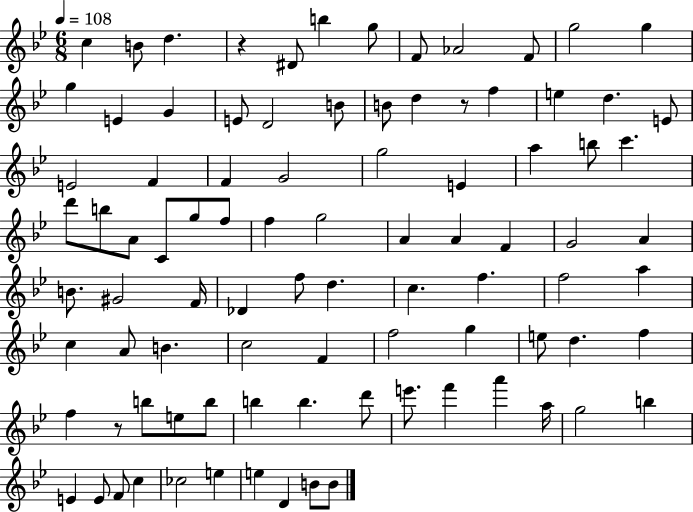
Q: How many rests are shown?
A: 3